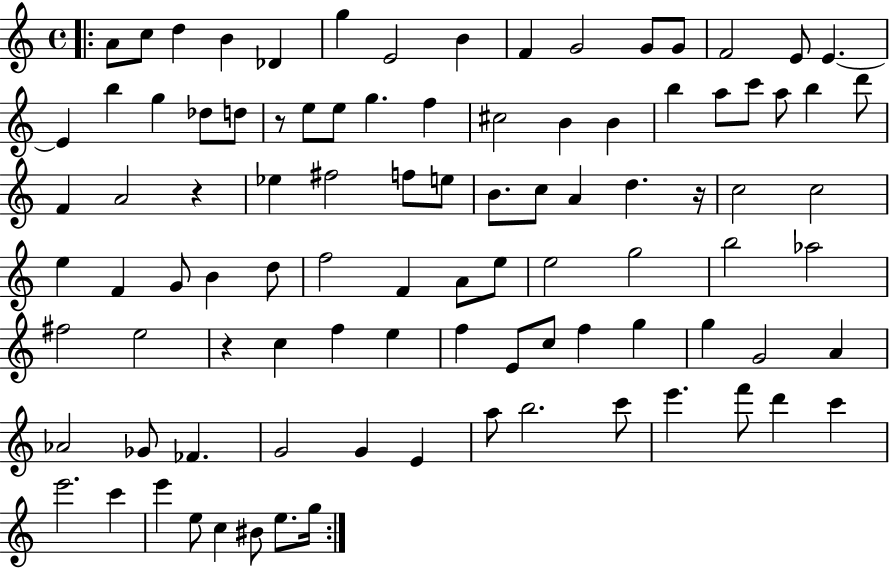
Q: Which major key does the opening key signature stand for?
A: C major